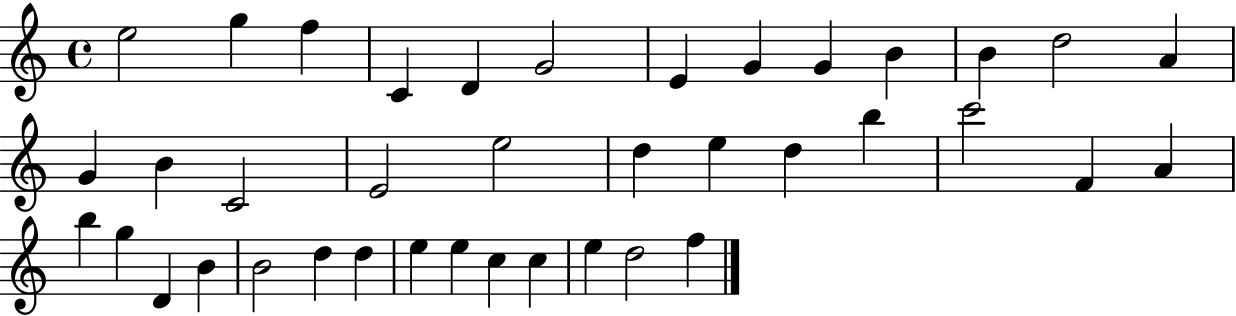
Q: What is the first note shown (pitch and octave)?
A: E5